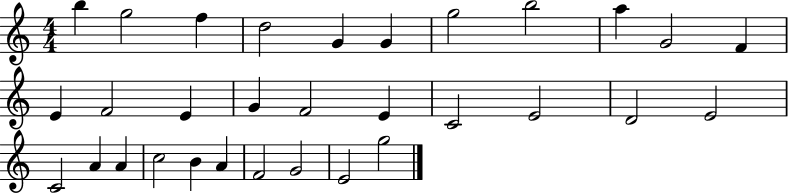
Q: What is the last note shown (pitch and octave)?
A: G5